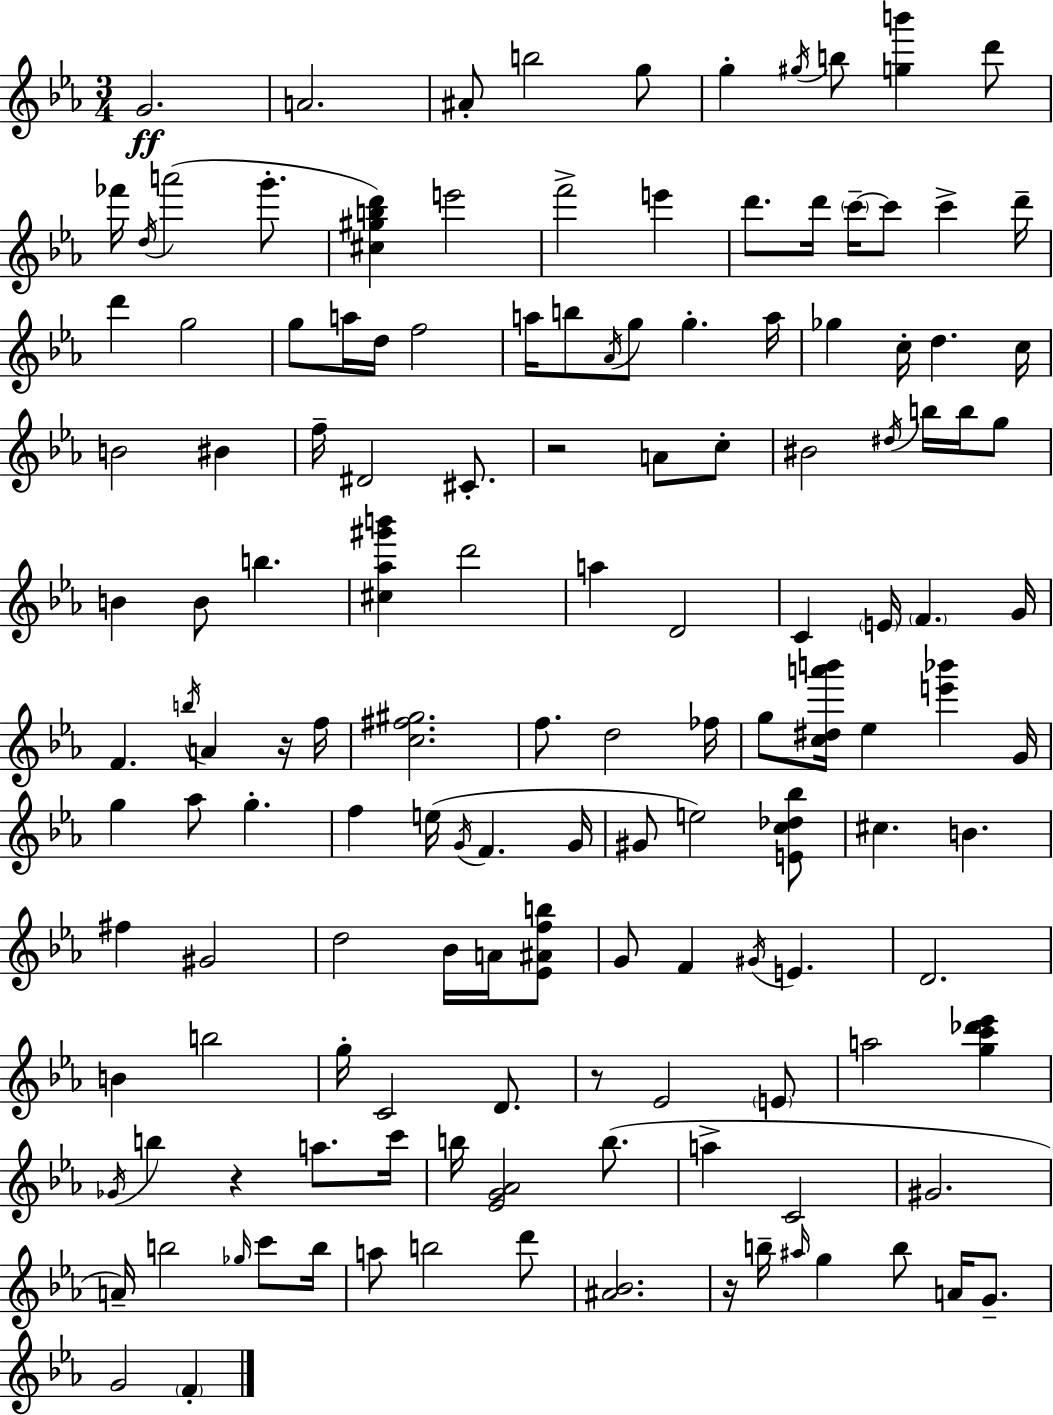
G4/h. A4/h. A#4/e B5/h G5/e G5/q {G#5/s} B5/e [G5,B6]/q D6/e Fb6/s {D5/s} A6/h G6/e. [C#5,G#5,B5,D6]/q E6/h F6/h E6/q D6/e. D6/s C6/s C6/e C6/q D6/s D6/q G5/h G5/e A5/s D5/s F5/h A5/s B5/e {Ab4/s} G5/e G5/q. A5/s Gb5/q C5/s D5/q. C5/s B4/h B#4/q F5/s D#4/h C#4/e. R/h A4/e C5/e B#4/h {D#5/s} B5/s B5/s G5/e B4/q B4/e B5/q. [C#5,Ab5,G#6,B6]/q D6/h A5/q D4/h C4/q E4/s F4/q. G4/s F4/q. {B5/s} A4/q R/s F5/s [C5,F#5,G#5]/h. F5/e. D5/h Fb5/s G5/e [C5,D#5,A6,B6]/s Eb5/q [E6,Bb6]/q G4/s G5/q Ab5/e G5/q. F5/q E5/s {G4/s} F4/q. G4/s G#4/e E5/h [E4,C5,Db5,Bb5]/e C#5/q. B4/q. F#5/q G#4/h D5/h Bb4/s A4/s [Eb4,A#4,F5,B5]/e G4/e F4/q {G#4/s} E4/q. D4/h. B4/q B5/h G5/s C4/h D4/e. R/e Eb4/h E4/e A5/h [G5,C6,Db6,Eb6]/q {Gb4/s} B5/q R/q A5/e. C6/s B5/s [Eb4,G4,Ab4]/h B5/e. A5/q C4/h G#4/h. A4/s B5/h {Gb5/s} C6/e B5/s A5/e B5/h D6/e [A#4,Bb4]/h. R/s B5/s {A#5/s} G5/q B5/e A4/s G4/e. G4/h F4/q